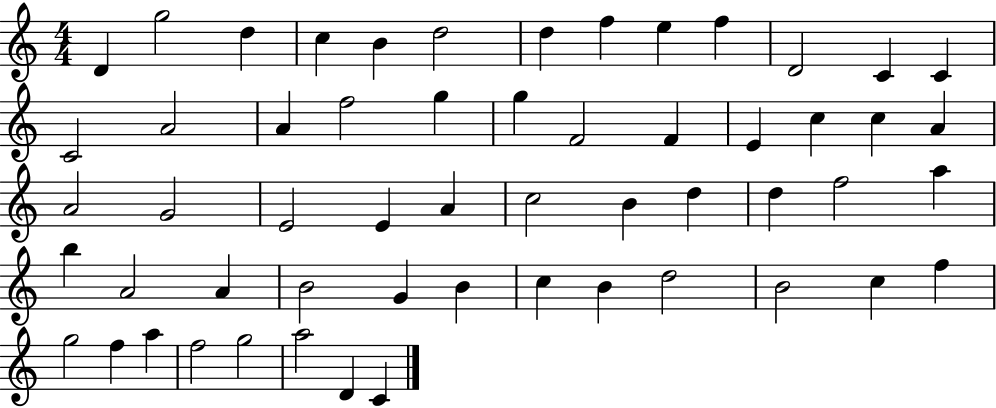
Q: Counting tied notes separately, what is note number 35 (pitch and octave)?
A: F5